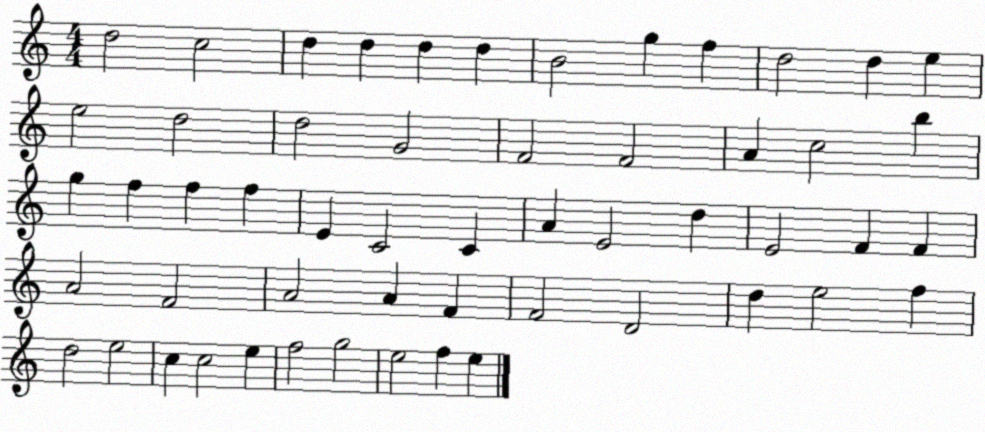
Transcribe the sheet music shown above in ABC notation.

X:1
T:
M:4/4
L:1/8
K:C
d4 c4 | d2 d2 d2 d2 | B4 g2 f2 | d4 d2 e2 |
e4 d4 | d4 G4 | F4 F4 | A2 c4 b2 |
g2 f2 f2 f2 | E2 C4 C2 | A2 E4 d2 | E4 F2 F2 |
A4 F4 | A4 A2 F2 | F4 D4 | d2 e4 f2 |
d4 e4 | c2 c4 e2 | f4 g4 | e4 f2 e2 |]